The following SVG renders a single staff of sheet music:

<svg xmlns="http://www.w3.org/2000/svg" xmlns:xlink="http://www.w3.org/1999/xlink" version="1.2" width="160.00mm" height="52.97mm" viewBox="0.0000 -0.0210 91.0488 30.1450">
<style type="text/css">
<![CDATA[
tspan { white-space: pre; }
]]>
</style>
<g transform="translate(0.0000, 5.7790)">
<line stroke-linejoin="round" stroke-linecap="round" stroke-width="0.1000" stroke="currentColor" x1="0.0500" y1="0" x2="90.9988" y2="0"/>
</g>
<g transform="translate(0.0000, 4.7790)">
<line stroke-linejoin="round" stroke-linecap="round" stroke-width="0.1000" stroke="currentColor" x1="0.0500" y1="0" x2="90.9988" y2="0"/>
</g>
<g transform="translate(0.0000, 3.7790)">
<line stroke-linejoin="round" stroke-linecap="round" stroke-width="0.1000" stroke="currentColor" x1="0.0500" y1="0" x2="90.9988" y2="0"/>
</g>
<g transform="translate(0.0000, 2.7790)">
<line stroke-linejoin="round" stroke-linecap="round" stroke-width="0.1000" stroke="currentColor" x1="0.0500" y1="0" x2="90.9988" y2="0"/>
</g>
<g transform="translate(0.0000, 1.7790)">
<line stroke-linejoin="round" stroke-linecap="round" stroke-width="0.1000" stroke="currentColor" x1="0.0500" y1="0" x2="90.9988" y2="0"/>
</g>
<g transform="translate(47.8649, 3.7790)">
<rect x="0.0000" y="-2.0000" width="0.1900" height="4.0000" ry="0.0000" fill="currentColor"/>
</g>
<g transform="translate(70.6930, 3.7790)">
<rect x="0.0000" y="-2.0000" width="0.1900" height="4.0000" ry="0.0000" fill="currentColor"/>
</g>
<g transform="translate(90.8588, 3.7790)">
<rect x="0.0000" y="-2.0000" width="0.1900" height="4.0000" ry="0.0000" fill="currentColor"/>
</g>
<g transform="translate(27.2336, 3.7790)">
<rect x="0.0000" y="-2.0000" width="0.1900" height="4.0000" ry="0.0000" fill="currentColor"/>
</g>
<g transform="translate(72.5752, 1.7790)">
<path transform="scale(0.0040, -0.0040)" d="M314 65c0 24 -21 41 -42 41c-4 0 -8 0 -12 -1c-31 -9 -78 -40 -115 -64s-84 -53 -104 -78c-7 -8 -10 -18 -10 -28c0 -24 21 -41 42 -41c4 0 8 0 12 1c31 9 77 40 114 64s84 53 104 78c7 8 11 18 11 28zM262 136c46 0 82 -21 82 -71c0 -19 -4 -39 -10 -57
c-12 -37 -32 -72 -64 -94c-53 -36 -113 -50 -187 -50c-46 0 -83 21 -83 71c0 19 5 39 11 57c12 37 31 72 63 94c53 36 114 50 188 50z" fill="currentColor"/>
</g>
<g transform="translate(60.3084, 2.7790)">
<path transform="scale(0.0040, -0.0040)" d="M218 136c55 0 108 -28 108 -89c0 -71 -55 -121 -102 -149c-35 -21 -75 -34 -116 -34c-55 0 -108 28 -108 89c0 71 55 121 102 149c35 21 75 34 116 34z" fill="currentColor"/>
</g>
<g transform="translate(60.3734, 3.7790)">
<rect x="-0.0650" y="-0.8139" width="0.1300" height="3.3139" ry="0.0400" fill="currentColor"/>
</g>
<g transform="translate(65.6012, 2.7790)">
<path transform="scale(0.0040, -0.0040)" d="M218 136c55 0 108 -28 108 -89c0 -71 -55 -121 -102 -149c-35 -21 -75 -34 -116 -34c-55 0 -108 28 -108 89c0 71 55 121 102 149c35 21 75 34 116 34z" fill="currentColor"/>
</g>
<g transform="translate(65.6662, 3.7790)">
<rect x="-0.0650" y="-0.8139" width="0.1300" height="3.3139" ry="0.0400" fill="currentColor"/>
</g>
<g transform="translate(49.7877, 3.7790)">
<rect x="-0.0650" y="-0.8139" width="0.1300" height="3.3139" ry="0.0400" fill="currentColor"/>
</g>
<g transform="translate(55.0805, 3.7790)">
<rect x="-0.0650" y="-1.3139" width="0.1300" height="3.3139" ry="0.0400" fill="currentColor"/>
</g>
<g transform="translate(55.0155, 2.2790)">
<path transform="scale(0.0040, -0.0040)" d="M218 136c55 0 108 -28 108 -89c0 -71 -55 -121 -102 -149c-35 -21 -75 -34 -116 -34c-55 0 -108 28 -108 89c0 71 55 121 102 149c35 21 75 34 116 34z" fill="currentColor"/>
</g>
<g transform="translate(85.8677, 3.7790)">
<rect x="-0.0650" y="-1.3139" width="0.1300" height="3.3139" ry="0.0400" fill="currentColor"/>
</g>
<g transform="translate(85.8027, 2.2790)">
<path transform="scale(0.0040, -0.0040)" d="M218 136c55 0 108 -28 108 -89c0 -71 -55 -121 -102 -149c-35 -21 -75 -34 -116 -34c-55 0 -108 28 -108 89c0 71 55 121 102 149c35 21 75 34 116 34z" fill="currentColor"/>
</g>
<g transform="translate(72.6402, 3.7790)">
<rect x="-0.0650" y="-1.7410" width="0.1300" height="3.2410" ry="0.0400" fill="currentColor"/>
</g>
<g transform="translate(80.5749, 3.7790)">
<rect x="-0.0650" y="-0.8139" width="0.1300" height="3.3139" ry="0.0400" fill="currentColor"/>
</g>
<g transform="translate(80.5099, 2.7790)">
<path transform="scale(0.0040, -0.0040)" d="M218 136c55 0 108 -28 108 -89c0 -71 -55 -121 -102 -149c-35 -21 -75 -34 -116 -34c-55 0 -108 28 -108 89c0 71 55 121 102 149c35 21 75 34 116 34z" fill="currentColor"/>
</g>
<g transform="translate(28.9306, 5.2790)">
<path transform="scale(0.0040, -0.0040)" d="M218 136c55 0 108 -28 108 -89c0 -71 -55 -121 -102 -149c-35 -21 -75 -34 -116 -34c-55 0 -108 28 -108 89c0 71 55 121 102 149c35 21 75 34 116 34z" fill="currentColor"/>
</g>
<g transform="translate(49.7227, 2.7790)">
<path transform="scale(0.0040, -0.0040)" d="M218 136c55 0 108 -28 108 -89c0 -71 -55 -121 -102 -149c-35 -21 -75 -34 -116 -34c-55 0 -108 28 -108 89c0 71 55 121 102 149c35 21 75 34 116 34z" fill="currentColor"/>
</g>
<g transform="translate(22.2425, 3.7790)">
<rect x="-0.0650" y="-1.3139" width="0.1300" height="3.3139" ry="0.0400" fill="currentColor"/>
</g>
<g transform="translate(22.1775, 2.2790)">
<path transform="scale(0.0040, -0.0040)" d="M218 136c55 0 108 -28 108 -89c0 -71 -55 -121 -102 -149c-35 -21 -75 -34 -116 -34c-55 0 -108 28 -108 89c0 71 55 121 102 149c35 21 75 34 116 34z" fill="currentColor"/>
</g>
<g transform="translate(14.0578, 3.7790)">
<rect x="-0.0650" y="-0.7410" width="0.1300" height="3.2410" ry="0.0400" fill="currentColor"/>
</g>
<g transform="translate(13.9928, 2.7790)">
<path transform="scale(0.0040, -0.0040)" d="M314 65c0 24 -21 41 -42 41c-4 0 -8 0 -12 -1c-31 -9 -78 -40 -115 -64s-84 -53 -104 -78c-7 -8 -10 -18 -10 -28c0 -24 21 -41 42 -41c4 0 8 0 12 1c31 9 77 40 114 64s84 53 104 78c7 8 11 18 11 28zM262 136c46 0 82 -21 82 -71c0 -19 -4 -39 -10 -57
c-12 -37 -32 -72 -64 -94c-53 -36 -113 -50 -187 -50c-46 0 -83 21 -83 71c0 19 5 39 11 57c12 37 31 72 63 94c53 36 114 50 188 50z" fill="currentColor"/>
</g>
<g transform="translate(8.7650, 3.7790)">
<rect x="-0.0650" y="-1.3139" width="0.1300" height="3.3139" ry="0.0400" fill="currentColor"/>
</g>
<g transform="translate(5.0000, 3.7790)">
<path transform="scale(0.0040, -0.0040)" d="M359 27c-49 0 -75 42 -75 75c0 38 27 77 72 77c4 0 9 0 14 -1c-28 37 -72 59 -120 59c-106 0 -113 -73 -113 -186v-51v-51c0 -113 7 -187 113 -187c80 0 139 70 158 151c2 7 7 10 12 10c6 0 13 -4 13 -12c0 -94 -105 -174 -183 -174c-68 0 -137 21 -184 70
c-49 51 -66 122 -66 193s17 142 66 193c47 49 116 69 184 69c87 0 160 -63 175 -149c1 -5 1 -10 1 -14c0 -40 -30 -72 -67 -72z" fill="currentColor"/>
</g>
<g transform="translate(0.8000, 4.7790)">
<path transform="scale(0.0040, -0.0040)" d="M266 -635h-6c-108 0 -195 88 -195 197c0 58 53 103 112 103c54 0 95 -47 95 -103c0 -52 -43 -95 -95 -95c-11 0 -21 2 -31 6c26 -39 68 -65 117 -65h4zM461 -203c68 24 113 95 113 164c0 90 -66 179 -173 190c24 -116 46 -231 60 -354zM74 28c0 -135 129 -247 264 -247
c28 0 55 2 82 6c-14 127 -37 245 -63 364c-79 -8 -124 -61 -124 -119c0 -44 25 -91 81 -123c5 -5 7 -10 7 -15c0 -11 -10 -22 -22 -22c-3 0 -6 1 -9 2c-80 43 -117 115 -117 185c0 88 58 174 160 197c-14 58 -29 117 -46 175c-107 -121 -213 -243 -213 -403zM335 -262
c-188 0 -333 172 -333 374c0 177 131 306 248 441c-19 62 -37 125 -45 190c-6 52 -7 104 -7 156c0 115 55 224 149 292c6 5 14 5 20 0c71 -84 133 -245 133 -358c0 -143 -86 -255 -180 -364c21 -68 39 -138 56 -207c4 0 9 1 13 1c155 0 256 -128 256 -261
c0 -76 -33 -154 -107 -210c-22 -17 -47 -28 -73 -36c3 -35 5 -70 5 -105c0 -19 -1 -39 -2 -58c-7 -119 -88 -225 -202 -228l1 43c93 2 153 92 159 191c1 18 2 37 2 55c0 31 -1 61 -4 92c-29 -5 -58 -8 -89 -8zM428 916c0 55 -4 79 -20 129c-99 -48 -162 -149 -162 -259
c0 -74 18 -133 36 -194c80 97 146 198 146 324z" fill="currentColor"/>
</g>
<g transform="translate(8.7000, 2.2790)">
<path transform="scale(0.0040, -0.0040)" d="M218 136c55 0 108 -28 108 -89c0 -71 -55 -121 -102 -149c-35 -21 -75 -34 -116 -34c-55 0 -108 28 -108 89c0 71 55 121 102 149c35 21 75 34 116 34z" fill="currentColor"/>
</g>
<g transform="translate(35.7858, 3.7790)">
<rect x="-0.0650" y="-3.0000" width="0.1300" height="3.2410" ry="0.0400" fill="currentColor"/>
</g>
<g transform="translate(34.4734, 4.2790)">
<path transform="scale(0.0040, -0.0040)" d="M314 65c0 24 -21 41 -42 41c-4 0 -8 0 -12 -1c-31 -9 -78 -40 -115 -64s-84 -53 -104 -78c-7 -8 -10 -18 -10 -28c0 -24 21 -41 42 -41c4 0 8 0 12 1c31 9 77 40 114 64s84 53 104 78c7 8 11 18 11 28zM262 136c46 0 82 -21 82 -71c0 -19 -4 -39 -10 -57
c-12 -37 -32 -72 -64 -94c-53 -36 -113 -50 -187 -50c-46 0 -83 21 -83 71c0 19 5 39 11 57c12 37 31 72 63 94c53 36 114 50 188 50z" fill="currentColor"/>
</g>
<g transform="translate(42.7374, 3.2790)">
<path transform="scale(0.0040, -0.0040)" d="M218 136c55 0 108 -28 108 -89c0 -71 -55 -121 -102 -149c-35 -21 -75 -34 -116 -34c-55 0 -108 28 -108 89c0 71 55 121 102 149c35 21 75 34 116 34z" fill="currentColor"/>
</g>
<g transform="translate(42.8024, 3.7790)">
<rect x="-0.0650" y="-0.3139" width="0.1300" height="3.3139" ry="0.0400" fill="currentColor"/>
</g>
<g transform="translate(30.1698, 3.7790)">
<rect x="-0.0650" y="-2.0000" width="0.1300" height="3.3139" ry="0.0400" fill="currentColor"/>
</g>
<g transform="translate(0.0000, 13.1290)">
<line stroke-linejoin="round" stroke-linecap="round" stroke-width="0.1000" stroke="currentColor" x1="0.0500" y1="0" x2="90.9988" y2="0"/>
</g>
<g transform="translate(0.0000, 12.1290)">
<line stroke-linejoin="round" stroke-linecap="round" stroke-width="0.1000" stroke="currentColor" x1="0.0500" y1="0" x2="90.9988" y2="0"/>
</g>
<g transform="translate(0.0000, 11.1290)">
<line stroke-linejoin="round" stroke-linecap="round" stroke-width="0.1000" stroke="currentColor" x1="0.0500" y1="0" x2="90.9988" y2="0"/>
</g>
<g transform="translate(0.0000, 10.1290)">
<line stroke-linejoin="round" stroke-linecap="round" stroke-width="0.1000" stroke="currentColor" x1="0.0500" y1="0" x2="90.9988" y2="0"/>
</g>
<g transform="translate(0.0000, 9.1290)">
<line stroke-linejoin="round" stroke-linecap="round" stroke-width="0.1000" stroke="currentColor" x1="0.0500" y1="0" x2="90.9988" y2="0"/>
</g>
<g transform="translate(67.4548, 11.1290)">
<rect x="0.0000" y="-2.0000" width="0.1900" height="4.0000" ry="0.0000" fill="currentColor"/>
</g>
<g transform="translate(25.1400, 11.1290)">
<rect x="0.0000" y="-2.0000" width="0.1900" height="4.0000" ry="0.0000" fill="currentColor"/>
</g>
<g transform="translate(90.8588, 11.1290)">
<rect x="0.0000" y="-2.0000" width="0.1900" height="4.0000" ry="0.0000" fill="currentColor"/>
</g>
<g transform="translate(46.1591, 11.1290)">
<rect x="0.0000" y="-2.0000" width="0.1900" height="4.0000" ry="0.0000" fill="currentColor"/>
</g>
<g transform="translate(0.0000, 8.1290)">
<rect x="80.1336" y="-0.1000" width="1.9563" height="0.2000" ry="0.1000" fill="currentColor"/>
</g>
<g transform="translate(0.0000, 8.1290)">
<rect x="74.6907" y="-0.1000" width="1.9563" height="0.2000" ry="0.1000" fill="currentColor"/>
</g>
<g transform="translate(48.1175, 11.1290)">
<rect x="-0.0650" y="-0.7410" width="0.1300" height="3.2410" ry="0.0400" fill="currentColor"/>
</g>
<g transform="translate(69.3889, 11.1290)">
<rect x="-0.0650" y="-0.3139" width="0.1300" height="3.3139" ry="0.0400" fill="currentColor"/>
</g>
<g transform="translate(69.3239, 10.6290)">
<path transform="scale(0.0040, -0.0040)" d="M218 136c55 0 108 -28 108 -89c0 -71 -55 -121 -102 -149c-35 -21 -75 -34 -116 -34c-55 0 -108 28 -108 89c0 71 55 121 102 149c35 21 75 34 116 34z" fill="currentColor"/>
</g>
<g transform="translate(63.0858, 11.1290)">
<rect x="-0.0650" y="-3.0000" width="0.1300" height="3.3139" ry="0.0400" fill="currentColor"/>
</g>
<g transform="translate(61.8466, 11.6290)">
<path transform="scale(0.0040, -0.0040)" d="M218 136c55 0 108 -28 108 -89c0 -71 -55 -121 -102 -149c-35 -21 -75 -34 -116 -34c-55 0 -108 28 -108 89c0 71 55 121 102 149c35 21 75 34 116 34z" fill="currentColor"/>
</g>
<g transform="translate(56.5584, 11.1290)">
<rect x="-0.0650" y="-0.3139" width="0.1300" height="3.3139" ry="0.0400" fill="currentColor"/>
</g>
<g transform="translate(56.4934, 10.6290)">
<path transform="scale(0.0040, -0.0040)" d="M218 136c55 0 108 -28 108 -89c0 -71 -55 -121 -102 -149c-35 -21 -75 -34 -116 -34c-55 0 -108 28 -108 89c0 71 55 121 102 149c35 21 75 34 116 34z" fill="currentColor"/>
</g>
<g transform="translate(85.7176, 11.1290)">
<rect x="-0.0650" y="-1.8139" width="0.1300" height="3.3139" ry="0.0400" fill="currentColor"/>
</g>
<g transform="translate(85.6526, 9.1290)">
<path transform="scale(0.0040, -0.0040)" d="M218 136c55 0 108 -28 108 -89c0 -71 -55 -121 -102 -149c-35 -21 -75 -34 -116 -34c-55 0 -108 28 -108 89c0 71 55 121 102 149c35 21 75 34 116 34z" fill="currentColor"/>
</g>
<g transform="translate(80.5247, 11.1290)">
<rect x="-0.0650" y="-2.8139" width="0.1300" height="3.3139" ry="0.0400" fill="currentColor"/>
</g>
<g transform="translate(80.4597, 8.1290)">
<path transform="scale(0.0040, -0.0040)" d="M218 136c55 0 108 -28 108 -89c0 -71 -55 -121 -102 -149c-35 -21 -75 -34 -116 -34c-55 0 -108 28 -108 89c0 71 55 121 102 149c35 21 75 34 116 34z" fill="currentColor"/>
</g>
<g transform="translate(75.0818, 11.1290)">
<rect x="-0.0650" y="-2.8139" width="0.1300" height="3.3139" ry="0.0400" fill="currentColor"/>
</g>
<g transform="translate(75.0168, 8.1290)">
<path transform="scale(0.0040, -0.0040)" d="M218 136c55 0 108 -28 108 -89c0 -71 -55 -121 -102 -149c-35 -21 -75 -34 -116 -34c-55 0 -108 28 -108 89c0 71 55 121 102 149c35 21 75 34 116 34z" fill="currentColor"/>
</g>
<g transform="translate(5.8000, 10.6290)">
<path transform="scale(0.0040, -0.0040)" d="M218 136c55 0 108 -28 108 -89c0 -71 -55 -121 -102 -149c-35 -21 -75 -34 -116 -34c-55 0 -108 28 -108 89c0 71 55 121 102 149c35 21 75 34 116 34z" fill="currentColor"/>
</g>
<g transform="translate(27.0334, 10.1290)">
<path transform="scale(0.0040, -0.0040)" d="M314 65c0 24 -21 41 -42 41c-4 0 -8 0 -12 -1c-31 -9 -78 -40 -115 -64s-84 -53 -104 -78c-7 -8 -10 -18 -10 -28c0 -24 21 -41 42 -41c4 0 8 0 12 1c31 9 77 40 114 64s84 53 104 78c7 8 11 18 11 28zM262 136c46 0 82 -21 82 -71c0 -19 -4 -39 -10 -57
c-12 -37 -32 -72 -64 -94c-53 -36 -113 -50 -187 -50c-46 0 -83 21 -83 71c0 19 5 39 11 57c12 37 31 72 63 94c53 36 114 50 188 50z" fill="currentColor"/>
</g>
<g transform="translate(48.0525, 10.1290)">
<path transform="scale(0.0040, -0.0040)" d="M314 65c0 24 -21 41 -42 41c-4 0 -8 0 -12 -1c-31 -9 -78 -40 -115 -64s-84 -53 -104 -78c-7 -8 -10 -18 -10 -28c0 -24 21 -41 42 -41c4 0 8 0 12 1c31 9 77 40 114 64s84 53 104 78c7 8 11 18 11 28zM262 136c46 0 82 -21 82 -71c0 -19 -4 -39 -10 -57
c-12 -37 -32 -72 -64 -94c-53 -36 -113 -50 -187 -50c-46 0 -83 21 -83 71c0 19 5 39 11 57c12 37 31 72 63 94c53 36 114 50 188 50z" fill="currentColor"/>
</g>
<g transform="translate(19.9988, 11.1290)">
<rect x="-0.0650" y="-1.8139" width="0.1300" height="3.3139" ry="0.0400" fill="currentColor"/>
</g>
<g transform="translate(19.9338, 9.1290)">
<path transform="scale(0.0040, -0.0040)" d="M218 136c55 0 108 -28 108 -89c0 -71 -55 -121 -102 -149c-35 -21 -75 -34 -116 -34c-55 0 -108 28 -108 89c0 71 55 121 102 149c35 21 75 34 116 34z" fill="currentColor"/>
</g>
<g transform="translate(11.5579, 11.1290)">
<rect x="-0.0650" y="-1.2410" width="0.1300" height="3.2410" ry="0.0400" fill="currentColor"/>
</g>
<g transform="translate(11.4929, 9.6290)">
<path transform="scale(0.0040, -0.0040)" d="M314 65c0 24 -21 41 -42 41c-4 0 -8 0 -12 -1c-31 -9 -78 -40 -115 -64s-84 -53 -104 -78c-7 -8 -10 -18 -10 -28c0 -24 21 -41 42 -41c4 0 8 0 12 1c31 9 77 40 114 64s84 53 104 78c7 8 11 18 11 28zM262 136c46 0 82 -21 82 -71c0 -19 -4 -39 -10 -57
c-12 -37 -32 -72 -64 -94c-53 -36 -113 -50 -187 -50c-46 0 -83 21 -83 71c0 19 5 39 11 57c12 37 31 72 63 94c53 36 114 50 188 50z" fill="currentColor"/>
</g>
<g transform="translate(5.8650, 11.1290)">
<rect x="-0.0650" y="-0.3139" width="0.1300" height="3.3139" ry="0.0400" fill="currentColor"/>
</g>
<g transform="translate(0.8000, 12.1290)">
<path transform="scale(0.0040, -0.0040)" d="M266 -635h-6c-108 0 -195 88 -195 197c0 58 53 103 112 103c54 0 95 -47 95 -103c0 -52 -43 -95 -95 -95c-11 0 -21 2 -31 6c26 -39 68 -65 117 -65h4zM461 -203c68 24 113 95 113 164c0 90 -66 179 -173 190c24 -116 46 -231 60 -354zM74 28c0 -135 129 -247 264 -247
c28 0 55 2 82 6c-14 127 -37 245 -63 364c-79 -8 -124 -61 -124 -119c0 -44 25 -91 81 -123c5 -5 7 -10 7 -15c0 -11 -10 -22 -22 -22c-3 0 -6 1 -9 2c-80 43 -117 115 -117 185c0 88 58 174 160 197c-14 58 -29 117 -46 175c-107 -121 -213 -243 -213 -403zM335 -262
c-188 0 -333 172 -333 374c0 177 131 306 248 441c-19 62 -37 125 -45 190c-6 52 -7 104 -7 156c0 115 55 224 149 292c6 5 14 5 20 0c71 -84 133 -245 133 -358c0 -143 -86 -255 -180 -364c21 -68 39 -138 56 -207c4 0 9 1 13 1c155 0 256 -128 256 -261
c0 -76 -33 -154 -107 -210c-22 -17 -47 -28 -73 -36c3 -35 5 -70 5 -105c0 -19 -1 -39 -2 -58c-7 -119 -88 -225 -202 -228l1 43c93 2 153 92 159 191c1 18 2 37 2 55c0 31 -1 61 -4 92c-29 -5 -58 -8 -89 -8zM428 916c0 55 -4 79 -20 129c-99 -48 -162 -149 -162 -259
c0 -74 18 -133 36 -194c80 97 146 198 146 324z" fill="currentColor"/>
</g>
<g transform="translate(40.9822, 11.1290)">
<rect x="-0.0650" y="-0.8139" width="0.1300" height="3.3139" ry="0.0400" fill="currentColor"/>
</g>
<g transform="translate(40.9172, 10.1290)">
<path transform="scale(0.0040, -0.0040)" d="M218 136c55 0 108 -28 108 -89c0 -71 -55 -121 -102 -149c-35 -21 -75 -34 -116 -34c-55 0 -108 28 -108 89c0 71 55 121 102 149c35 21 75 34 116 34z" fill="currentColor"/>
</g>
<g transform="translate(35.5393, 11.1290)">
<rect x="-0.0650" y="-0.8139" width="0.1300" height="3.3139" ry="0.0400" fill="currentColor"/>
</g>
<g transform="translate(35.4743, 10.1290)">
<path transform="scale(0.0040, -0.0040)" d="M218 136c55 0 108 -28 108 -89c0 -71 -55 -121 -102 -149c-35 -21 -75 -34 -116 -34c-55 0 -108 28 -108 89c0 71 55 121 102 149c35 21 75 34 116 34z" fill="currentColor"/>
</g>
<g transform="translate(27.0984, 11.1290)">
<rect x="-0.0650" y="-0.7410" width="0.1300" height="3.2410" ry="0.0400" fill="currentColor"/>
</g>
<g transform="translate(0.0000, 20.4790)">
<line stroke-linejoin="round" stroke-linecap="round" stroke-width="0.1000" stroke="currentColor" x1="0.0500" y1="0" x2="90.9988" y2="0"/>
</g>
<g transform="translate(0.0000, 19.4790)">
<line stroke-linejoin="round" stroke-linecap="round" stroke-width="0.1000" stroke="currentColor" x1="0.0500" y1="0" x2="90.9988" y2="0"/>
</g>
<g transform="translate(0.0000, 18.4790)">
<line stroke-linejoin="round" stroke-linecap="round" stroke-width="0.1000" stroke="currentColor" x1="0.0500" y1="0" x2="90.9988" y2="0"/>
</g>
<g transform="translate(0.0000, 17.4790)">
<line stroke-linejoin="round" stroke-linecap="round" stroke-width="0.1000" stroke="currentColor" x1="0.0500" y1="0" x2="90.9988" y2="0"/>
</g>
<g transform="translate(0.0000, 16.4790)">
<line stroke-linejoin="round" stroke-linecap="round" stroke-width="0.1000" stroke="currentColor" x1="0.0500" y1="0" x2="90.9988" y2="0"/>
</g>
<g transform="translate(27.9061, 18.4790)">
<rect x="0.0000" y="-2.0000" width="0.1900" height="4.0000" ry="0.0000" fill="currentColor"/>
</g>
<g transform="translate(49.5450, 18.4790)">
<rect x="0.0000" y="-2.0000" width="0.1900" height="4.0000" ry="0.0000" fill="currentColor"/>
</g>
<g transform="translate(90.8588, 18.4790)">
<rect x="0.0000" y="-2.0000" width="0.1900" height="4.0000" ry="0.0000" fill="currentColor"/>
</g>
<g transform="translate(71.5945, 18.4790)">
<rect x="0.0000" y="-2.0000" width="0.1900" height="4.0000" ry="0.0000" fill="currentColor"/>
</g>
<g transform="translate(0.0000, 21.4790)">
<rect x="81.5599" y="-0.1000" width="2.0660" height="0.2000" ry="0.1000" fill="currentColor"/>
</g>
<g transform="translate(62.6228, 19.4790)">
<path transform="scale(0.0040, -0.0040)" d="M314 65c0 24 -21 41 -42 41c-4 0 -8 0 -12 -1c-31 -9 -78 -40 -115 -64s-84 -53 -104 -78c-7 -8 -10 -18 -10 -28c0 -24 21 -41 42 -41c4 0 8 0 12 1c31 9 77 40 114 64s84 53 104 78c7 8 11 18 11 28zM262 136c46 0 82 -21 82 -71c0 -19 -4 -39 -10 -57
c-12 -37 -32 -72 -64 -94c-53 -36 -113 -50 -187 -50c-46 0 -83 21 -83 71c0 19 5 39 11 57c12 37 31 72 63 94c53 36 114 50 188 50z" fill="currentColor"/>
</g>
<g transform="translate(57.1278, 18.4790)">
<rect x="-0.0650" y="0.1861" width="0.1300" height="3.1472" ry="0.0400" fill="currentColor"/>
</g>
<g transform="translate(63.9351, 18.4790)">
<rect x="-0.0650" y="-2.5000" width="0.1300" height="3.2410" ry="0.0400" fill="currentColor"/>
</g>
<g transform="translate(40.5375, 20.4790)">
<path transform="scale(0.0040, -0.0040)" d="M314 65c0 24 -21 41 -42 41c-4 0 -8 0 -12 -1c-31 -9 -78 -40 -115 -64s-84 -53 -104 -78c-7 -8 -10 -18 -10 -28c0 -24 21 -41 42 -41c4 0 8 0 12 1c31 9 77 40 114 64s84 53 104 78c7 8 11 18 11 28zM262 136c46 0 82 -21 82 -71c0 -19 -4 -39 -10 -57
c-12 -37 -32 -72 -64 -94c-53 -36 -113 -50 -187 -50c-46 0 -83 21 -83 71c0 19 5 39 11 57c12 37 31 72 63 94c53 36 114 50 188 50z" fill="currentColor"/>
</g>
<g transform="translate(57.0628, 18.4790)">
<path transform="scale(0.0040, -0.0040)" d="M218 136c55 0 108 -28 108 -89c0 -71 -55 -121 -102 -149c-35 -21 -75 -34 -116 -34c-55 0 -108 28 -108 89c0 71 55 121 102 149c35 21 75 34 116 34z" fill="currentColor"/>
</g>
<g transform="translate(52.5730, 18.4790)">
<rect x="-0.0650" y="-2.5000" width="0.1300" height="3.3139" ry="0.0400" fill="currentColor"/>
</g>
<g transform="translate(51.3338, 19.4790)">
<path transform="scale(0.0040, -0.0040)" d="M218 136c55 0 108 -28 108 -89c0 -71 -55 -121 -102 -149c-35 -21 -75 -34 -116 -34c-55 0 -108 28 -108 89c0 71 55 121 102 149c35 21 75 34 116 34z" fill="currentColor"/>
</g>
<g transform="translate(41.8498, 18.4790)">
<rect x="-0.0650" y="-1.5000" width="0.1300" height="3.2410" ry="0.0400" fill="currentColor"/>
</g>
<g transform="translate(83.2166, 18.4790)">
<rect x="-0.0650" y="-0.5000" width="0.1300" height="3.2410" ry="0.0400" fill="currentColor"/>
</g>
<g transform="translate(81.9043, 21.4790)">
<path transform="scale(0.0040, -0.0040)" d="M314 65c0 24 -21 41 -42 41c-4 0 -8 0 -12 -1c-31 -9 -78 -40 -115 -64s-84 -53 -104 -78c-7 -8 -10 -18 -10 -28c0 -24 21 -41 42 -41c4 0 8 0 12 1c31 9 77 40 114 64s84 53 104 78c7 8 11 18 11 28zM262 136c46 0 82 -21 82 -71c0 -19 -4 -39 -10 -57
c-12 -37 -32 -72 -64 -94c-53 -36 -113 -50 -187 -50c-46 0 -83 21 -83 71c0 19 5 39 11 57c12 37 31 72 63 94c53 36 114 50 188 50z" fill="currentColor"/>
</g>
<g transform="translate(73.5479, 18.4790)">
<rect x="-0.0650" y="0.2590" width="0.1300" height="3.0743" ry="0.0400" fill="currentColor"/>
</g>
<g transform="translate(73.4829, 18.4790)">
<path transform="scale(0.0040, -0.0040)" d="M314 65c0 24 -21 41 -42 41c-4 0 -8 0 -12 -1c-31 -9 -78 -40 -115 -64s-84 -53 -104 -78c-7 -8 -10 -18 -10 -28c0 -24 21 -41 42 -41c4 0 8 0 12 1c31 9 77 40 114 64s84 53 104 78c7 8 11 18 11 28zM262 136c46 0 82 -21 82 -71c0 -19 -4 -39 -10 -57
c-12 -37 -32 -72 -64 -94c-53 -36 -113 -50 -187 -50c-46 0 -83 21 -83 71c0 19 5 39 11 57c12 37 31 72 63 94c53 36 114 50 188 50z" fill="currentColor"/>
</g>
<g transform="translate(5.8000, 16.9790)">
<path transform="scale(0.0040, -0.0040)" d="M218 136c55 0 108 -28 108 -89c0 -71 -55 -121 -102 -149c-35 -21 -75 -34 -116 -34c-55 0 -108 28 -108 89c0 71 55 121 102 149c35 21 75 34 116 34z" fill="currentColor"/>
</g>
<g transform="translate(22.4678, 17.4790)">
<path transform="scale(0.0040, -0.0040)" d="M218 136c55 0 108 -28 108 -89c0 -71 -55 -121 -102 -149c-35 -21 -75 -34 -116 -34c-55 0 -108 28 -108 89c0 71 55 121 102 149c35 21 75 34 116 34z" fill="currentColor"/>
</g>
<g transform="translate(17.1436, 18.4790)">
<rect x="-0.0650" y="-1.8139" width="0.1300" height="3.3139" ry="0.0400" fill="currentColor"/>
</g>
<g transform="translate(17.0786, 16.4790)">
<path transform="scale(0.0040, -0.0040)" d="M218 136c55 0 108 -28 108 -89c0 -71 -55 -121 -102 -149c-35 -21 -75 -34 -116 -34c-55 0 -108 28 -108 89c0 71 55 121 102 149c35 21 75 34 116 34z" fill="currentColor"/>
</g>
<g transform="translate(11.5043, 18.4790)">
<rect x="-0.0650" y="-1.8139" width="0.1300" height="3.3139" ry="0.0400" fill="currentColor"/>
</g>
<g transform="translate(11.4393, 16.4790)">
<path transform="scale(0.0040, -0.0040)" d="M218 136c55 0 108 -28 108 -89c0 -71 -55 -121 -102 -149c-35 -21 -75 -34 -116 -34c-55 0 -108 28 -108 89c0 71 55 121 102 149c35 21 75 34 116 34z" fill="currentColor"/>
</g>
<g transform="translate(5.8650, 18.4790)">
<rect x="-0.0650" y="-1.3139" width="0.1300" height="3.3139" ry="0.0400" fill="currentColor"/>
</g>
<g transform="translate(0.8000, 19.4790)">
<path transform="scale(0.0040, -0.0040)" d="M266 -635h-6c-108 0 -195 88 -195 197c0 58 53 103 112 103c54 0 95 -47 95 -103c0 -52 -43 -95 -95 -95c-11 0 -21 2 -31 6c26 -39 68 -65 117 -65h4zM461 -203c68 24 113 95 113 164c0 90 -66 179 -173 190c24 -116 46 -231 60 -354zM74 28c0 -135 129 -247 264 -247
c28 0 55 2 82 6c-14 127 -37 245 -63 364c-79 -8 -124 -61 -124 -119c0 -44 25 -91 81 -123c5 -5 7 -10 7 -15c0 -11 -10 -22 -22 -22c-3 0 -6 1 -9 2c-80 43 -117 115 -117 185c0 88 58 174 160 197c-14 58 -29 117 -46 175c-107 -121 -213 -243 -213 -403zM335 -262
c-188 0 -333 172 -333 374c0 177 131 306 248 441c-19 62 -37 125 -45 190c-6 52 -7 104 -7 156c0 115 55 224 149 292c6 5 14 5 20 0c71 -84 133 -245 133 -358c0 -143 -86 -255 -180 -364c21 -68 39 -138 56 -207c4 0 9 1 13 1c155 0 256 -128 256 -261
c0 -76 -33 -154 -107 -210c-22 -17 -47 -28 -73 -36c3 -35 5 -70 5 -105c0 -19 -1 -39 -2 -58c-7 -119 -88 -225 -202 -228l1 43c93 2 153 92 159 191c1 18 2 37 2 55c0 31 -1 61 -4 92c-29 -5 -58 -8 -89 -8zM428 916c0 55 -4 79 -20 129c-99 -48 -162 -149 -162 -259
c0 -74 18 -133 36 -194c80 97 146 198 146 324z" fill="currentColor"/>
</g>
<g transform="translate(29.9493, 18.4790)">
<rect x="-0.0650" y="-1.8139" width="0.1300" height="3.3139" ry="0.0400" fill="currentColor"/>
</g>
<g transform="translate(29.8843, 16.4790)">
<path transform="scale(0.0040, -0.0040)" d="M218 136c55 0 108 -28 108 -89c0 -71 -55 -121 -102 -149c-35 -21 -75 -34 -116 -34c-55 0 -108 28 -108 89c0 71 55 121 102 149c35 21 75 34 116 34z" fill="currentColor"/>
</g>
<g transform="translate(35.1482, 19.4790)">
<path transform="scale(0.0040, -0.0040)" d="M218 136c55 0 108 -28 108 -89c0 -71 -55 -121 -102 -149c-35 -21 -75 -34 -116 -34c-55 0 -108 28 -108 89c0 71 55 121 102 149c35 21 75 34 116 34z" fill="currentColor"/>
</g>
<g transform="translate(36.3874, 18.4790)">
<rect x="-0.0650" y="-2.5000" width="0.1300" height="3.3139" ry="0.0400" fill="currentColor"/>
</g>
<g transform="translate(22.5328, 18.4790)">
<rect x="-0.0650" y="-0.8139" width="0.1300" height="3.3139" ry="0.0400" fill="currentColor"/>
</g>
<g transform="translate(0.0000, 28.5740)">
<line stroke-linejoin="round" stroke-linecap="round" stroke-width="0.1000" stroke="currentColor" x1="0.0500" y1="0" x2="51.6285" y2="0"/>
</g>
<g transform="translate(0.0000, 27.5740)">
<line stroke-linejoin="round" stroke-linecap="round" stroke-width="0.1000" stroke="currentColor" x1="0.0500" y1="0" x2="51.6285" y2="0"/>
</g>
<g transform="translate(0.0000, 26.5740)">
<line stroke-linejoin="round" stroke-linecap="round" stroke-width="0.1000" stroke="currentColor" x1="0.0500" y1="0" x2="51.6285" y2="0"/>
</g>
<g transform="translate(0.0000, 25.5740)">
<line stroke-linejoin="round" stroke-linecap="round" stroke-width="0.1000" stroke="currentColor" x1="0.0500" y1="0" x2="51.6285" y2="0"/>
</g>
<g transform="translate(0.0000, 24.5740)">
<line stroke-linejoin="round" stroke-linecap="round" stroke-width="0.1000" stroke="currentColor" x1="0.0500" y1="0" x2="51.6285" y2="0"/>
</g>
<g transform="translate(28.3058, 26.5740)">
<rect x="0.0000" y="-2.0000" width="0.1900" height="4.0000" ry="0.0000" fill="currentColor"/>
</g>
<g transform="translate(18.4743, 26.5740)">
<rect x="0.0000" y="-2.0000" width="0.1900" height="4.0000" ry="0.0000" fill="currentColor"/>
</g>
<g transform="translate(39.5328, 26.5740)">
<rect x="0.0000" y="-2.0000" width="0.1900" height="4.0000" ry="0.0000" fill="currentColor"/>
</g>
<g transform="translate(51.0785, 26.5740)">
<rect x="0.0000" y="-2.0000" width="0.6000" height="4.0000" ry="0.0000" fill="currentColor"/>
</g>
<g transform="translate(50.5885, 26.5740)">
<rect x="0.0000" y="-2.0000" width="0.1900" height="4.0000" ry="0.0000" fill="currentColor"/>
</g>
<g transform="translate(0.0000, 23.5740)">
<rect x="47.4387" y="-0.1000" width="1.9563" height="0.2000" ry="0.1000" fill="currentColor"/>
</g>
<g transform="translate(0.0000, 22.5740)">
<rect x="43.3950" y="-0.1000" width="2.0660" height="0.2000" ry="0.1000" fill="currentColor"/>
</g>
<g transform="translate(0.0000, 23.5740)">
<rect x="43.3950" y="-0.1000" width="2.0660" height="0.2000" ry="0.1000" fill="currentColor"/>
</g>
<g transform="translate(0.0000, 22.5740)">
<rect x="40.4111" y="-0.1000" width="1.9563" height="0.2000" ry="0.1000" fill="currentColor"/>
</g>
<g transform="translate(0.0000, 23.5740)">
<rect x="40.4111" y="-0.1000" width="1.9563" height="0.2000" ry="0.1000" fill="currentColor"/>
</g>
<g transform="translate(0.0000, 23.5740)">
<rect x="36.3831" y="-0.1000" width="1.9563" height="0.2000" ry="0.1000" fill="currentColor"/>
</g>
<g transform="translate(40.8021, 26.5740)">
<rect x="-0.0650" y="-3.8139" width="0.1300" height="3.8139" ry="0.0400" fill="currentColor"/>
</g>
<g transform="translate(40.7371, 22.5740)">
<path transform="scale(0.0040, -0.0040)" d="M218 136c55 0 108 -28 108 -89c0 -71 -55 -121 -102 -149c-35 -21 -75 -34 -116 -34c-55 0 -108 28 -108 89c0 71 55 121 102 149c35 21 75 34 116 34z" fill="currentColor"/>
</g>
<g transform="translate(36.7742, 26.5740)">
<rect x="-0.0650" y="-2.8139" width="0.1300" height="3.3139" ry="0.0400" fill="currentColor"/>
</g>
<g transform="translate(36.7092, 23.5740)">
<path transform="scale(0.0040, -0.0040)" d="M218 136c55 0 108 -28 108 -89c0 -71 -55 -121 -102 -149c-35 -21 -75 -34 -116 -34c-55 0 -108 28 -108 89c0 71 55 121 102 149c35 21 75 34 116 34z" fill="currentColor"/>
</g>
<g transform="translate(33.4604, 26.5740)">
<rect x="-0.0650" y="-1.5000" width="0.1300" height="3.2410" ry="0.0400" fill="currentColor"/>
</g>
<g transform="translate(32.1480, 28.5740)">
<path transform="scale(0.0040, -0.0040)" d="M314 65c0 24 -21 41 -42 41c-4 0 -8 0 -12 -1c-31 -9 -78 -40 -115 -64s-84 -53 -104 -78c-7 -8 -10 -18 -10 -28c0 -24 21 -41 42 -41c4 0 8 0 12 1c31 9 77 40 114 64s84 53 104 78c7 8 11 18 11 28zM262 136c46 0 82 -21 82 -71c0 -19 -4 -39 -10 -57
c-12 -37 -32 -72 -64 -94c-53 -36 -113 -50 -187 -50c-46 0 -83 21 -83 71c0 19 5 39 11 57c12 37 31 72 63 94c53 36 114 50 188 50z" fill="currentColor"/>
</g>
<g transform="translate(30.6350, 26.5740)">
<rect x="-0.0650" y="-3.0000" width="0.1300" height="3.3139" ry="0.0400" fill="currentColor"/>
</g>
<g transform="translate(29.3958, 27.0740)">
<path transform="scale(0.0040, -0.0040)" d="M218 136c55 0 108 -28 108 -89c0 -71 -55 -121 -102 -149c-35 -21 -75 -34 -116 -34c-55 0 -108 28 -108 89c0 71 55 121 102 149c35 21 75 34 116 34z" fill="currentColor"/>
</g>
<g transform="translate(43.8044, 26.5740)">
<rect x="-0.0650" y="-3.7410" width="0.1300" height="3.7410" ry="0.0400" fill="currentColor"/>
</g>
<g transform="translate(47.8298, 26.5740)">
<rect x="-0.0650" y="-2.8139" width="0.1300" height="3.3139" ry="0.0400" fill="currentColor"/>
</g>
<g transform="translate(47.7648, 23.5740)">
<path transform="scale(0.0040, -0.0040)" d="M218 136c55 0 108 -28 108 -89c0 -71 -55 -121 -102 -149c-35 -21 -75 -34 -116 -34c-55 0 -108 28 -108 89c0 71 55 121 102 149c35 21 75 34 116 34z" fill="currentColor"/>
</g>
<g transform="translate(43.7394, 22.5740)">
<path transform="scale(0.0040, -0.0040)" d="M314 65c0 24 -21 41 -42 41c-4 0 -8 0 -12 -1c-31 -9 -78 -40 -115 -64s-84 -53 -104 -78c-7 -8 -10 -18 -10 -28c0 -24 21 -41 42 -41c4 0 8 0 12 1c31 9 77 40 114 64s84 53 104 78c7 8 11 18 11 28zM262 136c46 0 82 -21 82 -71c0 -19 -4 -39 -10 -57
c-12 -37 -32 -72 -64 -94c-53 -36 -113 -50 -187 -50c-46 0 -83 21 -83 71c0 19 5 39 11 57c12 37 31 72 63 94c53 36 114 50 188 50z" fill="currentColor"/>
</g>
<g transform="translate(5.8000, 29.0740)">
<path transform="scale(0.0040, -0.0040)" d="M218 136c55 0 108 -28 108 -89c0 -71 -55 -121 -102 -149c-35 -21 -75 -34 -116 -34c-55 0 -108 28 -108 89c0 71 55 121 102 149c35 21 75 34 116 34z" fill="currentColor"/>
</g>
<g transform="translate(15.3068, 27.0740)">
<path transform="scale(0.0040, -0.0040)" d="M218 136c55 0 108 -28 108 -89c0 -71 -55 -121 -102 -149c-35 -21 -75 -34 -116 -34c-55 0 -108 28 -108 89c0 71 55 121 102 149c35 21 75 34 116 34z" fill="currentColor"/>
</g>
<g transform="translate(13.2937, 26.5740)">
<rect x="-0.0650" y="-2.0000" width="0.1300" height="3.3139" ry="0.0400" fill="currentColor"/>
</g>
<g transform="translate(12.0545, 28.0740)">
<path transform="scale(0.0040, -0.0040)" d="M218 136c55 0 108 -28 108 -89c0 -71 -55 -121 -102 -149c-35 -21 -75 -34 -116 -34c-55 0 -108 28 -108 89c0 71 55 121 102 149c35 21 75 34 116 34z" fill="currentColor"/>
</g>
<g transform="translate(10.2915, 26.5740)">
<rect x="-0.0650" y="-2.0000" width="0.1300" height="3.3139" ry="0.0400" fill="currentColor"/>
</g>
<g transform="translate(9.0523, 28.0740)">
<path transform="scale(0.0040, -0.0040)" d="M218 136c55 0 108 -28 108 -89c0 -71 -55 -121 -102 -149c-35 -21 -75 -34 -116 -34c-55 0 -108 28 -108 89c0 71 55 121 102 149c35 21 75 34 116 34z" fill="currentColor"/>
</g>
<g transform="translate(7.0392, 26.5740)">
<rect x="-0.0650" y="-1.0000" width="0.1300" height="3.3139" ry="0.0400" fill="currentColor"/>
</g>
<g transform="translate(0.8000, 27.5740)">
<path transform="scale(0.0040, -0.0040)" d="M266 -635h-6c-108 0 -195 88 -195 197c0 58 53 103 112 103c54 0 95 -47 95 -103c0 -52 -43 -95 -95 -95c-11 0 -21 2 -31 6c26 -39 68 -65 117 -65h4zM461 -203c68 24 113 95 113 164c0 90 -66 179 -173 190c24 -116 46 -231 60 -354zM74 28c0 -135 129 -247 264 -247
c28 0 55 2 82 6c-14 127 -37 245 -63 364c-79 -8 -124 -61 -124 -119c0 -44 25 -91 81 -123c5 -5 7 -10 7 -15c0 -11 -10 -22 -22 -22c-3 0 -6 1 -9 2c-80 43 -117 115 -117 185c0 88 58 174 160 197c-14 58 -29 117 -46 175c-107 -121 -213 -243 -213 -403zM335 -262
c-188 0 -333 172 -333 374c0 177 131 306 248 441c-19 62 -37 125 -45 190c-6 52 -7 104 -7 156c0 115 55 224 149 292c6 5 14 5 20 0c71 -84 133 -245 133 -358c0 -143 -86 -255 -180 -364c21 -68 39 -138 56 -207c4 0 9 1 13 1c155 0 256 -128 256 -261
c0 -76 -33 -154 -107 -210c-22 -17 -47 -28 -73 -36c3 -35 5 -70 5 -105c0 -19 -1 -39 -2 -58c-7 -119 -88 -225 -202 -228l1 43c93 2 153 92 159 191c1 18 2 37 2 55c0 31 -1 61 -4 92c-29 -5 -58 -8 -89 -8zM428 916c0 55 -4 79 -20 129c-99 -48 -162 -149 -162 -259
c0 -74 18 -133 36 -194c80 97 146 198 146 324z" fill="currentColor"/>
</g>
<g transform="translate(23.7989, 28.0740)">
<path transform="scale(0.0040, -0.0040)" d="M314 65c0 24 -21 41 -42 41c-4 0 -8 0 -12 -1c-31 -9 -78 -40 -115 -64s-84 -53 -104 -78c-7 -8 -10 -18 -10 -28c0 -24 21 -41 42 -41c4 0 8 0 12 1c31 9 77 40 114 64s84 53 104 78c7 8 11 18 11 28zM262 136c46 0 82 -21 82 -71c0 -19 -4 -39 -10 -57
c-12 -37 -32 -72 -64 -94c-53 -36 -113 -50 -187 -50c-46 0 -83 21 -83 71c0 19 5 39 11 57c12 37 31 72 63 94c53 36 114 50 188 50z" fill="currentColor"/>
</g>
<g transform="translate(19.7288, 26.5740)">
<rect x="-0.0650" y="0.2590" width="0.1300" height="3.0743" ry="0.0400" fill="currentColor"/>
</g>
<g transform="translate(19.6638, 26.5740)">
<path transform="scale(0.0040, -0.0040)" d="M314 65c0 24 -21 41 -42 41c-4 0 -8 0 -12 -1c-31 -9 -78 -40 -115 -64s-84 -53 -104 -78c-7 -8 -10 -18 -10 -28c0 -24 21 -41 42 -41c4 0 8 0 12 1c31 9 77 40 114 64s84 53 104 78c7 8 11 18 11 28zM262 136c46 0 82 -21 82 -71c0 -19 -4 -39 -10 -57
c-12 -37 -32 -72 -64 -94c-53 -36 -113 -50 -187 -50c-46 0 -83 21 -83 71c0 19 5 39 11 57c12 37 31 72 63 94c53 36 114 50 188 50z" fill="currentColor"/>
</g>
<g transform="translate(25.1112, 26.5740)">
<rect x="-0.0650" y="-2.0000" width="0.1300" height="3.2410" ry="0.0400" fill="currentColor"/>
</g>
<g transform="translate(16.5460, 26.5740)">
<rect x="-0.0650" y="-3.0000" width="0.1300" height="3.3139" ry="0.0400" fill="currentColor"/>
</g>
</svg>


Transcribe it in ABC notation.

X:1
T:
M:C
L:1/8
K:C
e2 d4 e2 | F2 A4 c2 | d2 e2 d2 d2 | f4 d2 e2 |
c2 e4 f2 | d4 d2 d2 | d4 c2 A2 | c2 a2 a2 f2 |
e2 f2 f2 d2 | f2 G2 E4 | G2 B2 G4 | B4 C4 |
D2 F2 F2 A2 | B4 F4 | A2 E4 a2 | c'2 c'4 a2 |]